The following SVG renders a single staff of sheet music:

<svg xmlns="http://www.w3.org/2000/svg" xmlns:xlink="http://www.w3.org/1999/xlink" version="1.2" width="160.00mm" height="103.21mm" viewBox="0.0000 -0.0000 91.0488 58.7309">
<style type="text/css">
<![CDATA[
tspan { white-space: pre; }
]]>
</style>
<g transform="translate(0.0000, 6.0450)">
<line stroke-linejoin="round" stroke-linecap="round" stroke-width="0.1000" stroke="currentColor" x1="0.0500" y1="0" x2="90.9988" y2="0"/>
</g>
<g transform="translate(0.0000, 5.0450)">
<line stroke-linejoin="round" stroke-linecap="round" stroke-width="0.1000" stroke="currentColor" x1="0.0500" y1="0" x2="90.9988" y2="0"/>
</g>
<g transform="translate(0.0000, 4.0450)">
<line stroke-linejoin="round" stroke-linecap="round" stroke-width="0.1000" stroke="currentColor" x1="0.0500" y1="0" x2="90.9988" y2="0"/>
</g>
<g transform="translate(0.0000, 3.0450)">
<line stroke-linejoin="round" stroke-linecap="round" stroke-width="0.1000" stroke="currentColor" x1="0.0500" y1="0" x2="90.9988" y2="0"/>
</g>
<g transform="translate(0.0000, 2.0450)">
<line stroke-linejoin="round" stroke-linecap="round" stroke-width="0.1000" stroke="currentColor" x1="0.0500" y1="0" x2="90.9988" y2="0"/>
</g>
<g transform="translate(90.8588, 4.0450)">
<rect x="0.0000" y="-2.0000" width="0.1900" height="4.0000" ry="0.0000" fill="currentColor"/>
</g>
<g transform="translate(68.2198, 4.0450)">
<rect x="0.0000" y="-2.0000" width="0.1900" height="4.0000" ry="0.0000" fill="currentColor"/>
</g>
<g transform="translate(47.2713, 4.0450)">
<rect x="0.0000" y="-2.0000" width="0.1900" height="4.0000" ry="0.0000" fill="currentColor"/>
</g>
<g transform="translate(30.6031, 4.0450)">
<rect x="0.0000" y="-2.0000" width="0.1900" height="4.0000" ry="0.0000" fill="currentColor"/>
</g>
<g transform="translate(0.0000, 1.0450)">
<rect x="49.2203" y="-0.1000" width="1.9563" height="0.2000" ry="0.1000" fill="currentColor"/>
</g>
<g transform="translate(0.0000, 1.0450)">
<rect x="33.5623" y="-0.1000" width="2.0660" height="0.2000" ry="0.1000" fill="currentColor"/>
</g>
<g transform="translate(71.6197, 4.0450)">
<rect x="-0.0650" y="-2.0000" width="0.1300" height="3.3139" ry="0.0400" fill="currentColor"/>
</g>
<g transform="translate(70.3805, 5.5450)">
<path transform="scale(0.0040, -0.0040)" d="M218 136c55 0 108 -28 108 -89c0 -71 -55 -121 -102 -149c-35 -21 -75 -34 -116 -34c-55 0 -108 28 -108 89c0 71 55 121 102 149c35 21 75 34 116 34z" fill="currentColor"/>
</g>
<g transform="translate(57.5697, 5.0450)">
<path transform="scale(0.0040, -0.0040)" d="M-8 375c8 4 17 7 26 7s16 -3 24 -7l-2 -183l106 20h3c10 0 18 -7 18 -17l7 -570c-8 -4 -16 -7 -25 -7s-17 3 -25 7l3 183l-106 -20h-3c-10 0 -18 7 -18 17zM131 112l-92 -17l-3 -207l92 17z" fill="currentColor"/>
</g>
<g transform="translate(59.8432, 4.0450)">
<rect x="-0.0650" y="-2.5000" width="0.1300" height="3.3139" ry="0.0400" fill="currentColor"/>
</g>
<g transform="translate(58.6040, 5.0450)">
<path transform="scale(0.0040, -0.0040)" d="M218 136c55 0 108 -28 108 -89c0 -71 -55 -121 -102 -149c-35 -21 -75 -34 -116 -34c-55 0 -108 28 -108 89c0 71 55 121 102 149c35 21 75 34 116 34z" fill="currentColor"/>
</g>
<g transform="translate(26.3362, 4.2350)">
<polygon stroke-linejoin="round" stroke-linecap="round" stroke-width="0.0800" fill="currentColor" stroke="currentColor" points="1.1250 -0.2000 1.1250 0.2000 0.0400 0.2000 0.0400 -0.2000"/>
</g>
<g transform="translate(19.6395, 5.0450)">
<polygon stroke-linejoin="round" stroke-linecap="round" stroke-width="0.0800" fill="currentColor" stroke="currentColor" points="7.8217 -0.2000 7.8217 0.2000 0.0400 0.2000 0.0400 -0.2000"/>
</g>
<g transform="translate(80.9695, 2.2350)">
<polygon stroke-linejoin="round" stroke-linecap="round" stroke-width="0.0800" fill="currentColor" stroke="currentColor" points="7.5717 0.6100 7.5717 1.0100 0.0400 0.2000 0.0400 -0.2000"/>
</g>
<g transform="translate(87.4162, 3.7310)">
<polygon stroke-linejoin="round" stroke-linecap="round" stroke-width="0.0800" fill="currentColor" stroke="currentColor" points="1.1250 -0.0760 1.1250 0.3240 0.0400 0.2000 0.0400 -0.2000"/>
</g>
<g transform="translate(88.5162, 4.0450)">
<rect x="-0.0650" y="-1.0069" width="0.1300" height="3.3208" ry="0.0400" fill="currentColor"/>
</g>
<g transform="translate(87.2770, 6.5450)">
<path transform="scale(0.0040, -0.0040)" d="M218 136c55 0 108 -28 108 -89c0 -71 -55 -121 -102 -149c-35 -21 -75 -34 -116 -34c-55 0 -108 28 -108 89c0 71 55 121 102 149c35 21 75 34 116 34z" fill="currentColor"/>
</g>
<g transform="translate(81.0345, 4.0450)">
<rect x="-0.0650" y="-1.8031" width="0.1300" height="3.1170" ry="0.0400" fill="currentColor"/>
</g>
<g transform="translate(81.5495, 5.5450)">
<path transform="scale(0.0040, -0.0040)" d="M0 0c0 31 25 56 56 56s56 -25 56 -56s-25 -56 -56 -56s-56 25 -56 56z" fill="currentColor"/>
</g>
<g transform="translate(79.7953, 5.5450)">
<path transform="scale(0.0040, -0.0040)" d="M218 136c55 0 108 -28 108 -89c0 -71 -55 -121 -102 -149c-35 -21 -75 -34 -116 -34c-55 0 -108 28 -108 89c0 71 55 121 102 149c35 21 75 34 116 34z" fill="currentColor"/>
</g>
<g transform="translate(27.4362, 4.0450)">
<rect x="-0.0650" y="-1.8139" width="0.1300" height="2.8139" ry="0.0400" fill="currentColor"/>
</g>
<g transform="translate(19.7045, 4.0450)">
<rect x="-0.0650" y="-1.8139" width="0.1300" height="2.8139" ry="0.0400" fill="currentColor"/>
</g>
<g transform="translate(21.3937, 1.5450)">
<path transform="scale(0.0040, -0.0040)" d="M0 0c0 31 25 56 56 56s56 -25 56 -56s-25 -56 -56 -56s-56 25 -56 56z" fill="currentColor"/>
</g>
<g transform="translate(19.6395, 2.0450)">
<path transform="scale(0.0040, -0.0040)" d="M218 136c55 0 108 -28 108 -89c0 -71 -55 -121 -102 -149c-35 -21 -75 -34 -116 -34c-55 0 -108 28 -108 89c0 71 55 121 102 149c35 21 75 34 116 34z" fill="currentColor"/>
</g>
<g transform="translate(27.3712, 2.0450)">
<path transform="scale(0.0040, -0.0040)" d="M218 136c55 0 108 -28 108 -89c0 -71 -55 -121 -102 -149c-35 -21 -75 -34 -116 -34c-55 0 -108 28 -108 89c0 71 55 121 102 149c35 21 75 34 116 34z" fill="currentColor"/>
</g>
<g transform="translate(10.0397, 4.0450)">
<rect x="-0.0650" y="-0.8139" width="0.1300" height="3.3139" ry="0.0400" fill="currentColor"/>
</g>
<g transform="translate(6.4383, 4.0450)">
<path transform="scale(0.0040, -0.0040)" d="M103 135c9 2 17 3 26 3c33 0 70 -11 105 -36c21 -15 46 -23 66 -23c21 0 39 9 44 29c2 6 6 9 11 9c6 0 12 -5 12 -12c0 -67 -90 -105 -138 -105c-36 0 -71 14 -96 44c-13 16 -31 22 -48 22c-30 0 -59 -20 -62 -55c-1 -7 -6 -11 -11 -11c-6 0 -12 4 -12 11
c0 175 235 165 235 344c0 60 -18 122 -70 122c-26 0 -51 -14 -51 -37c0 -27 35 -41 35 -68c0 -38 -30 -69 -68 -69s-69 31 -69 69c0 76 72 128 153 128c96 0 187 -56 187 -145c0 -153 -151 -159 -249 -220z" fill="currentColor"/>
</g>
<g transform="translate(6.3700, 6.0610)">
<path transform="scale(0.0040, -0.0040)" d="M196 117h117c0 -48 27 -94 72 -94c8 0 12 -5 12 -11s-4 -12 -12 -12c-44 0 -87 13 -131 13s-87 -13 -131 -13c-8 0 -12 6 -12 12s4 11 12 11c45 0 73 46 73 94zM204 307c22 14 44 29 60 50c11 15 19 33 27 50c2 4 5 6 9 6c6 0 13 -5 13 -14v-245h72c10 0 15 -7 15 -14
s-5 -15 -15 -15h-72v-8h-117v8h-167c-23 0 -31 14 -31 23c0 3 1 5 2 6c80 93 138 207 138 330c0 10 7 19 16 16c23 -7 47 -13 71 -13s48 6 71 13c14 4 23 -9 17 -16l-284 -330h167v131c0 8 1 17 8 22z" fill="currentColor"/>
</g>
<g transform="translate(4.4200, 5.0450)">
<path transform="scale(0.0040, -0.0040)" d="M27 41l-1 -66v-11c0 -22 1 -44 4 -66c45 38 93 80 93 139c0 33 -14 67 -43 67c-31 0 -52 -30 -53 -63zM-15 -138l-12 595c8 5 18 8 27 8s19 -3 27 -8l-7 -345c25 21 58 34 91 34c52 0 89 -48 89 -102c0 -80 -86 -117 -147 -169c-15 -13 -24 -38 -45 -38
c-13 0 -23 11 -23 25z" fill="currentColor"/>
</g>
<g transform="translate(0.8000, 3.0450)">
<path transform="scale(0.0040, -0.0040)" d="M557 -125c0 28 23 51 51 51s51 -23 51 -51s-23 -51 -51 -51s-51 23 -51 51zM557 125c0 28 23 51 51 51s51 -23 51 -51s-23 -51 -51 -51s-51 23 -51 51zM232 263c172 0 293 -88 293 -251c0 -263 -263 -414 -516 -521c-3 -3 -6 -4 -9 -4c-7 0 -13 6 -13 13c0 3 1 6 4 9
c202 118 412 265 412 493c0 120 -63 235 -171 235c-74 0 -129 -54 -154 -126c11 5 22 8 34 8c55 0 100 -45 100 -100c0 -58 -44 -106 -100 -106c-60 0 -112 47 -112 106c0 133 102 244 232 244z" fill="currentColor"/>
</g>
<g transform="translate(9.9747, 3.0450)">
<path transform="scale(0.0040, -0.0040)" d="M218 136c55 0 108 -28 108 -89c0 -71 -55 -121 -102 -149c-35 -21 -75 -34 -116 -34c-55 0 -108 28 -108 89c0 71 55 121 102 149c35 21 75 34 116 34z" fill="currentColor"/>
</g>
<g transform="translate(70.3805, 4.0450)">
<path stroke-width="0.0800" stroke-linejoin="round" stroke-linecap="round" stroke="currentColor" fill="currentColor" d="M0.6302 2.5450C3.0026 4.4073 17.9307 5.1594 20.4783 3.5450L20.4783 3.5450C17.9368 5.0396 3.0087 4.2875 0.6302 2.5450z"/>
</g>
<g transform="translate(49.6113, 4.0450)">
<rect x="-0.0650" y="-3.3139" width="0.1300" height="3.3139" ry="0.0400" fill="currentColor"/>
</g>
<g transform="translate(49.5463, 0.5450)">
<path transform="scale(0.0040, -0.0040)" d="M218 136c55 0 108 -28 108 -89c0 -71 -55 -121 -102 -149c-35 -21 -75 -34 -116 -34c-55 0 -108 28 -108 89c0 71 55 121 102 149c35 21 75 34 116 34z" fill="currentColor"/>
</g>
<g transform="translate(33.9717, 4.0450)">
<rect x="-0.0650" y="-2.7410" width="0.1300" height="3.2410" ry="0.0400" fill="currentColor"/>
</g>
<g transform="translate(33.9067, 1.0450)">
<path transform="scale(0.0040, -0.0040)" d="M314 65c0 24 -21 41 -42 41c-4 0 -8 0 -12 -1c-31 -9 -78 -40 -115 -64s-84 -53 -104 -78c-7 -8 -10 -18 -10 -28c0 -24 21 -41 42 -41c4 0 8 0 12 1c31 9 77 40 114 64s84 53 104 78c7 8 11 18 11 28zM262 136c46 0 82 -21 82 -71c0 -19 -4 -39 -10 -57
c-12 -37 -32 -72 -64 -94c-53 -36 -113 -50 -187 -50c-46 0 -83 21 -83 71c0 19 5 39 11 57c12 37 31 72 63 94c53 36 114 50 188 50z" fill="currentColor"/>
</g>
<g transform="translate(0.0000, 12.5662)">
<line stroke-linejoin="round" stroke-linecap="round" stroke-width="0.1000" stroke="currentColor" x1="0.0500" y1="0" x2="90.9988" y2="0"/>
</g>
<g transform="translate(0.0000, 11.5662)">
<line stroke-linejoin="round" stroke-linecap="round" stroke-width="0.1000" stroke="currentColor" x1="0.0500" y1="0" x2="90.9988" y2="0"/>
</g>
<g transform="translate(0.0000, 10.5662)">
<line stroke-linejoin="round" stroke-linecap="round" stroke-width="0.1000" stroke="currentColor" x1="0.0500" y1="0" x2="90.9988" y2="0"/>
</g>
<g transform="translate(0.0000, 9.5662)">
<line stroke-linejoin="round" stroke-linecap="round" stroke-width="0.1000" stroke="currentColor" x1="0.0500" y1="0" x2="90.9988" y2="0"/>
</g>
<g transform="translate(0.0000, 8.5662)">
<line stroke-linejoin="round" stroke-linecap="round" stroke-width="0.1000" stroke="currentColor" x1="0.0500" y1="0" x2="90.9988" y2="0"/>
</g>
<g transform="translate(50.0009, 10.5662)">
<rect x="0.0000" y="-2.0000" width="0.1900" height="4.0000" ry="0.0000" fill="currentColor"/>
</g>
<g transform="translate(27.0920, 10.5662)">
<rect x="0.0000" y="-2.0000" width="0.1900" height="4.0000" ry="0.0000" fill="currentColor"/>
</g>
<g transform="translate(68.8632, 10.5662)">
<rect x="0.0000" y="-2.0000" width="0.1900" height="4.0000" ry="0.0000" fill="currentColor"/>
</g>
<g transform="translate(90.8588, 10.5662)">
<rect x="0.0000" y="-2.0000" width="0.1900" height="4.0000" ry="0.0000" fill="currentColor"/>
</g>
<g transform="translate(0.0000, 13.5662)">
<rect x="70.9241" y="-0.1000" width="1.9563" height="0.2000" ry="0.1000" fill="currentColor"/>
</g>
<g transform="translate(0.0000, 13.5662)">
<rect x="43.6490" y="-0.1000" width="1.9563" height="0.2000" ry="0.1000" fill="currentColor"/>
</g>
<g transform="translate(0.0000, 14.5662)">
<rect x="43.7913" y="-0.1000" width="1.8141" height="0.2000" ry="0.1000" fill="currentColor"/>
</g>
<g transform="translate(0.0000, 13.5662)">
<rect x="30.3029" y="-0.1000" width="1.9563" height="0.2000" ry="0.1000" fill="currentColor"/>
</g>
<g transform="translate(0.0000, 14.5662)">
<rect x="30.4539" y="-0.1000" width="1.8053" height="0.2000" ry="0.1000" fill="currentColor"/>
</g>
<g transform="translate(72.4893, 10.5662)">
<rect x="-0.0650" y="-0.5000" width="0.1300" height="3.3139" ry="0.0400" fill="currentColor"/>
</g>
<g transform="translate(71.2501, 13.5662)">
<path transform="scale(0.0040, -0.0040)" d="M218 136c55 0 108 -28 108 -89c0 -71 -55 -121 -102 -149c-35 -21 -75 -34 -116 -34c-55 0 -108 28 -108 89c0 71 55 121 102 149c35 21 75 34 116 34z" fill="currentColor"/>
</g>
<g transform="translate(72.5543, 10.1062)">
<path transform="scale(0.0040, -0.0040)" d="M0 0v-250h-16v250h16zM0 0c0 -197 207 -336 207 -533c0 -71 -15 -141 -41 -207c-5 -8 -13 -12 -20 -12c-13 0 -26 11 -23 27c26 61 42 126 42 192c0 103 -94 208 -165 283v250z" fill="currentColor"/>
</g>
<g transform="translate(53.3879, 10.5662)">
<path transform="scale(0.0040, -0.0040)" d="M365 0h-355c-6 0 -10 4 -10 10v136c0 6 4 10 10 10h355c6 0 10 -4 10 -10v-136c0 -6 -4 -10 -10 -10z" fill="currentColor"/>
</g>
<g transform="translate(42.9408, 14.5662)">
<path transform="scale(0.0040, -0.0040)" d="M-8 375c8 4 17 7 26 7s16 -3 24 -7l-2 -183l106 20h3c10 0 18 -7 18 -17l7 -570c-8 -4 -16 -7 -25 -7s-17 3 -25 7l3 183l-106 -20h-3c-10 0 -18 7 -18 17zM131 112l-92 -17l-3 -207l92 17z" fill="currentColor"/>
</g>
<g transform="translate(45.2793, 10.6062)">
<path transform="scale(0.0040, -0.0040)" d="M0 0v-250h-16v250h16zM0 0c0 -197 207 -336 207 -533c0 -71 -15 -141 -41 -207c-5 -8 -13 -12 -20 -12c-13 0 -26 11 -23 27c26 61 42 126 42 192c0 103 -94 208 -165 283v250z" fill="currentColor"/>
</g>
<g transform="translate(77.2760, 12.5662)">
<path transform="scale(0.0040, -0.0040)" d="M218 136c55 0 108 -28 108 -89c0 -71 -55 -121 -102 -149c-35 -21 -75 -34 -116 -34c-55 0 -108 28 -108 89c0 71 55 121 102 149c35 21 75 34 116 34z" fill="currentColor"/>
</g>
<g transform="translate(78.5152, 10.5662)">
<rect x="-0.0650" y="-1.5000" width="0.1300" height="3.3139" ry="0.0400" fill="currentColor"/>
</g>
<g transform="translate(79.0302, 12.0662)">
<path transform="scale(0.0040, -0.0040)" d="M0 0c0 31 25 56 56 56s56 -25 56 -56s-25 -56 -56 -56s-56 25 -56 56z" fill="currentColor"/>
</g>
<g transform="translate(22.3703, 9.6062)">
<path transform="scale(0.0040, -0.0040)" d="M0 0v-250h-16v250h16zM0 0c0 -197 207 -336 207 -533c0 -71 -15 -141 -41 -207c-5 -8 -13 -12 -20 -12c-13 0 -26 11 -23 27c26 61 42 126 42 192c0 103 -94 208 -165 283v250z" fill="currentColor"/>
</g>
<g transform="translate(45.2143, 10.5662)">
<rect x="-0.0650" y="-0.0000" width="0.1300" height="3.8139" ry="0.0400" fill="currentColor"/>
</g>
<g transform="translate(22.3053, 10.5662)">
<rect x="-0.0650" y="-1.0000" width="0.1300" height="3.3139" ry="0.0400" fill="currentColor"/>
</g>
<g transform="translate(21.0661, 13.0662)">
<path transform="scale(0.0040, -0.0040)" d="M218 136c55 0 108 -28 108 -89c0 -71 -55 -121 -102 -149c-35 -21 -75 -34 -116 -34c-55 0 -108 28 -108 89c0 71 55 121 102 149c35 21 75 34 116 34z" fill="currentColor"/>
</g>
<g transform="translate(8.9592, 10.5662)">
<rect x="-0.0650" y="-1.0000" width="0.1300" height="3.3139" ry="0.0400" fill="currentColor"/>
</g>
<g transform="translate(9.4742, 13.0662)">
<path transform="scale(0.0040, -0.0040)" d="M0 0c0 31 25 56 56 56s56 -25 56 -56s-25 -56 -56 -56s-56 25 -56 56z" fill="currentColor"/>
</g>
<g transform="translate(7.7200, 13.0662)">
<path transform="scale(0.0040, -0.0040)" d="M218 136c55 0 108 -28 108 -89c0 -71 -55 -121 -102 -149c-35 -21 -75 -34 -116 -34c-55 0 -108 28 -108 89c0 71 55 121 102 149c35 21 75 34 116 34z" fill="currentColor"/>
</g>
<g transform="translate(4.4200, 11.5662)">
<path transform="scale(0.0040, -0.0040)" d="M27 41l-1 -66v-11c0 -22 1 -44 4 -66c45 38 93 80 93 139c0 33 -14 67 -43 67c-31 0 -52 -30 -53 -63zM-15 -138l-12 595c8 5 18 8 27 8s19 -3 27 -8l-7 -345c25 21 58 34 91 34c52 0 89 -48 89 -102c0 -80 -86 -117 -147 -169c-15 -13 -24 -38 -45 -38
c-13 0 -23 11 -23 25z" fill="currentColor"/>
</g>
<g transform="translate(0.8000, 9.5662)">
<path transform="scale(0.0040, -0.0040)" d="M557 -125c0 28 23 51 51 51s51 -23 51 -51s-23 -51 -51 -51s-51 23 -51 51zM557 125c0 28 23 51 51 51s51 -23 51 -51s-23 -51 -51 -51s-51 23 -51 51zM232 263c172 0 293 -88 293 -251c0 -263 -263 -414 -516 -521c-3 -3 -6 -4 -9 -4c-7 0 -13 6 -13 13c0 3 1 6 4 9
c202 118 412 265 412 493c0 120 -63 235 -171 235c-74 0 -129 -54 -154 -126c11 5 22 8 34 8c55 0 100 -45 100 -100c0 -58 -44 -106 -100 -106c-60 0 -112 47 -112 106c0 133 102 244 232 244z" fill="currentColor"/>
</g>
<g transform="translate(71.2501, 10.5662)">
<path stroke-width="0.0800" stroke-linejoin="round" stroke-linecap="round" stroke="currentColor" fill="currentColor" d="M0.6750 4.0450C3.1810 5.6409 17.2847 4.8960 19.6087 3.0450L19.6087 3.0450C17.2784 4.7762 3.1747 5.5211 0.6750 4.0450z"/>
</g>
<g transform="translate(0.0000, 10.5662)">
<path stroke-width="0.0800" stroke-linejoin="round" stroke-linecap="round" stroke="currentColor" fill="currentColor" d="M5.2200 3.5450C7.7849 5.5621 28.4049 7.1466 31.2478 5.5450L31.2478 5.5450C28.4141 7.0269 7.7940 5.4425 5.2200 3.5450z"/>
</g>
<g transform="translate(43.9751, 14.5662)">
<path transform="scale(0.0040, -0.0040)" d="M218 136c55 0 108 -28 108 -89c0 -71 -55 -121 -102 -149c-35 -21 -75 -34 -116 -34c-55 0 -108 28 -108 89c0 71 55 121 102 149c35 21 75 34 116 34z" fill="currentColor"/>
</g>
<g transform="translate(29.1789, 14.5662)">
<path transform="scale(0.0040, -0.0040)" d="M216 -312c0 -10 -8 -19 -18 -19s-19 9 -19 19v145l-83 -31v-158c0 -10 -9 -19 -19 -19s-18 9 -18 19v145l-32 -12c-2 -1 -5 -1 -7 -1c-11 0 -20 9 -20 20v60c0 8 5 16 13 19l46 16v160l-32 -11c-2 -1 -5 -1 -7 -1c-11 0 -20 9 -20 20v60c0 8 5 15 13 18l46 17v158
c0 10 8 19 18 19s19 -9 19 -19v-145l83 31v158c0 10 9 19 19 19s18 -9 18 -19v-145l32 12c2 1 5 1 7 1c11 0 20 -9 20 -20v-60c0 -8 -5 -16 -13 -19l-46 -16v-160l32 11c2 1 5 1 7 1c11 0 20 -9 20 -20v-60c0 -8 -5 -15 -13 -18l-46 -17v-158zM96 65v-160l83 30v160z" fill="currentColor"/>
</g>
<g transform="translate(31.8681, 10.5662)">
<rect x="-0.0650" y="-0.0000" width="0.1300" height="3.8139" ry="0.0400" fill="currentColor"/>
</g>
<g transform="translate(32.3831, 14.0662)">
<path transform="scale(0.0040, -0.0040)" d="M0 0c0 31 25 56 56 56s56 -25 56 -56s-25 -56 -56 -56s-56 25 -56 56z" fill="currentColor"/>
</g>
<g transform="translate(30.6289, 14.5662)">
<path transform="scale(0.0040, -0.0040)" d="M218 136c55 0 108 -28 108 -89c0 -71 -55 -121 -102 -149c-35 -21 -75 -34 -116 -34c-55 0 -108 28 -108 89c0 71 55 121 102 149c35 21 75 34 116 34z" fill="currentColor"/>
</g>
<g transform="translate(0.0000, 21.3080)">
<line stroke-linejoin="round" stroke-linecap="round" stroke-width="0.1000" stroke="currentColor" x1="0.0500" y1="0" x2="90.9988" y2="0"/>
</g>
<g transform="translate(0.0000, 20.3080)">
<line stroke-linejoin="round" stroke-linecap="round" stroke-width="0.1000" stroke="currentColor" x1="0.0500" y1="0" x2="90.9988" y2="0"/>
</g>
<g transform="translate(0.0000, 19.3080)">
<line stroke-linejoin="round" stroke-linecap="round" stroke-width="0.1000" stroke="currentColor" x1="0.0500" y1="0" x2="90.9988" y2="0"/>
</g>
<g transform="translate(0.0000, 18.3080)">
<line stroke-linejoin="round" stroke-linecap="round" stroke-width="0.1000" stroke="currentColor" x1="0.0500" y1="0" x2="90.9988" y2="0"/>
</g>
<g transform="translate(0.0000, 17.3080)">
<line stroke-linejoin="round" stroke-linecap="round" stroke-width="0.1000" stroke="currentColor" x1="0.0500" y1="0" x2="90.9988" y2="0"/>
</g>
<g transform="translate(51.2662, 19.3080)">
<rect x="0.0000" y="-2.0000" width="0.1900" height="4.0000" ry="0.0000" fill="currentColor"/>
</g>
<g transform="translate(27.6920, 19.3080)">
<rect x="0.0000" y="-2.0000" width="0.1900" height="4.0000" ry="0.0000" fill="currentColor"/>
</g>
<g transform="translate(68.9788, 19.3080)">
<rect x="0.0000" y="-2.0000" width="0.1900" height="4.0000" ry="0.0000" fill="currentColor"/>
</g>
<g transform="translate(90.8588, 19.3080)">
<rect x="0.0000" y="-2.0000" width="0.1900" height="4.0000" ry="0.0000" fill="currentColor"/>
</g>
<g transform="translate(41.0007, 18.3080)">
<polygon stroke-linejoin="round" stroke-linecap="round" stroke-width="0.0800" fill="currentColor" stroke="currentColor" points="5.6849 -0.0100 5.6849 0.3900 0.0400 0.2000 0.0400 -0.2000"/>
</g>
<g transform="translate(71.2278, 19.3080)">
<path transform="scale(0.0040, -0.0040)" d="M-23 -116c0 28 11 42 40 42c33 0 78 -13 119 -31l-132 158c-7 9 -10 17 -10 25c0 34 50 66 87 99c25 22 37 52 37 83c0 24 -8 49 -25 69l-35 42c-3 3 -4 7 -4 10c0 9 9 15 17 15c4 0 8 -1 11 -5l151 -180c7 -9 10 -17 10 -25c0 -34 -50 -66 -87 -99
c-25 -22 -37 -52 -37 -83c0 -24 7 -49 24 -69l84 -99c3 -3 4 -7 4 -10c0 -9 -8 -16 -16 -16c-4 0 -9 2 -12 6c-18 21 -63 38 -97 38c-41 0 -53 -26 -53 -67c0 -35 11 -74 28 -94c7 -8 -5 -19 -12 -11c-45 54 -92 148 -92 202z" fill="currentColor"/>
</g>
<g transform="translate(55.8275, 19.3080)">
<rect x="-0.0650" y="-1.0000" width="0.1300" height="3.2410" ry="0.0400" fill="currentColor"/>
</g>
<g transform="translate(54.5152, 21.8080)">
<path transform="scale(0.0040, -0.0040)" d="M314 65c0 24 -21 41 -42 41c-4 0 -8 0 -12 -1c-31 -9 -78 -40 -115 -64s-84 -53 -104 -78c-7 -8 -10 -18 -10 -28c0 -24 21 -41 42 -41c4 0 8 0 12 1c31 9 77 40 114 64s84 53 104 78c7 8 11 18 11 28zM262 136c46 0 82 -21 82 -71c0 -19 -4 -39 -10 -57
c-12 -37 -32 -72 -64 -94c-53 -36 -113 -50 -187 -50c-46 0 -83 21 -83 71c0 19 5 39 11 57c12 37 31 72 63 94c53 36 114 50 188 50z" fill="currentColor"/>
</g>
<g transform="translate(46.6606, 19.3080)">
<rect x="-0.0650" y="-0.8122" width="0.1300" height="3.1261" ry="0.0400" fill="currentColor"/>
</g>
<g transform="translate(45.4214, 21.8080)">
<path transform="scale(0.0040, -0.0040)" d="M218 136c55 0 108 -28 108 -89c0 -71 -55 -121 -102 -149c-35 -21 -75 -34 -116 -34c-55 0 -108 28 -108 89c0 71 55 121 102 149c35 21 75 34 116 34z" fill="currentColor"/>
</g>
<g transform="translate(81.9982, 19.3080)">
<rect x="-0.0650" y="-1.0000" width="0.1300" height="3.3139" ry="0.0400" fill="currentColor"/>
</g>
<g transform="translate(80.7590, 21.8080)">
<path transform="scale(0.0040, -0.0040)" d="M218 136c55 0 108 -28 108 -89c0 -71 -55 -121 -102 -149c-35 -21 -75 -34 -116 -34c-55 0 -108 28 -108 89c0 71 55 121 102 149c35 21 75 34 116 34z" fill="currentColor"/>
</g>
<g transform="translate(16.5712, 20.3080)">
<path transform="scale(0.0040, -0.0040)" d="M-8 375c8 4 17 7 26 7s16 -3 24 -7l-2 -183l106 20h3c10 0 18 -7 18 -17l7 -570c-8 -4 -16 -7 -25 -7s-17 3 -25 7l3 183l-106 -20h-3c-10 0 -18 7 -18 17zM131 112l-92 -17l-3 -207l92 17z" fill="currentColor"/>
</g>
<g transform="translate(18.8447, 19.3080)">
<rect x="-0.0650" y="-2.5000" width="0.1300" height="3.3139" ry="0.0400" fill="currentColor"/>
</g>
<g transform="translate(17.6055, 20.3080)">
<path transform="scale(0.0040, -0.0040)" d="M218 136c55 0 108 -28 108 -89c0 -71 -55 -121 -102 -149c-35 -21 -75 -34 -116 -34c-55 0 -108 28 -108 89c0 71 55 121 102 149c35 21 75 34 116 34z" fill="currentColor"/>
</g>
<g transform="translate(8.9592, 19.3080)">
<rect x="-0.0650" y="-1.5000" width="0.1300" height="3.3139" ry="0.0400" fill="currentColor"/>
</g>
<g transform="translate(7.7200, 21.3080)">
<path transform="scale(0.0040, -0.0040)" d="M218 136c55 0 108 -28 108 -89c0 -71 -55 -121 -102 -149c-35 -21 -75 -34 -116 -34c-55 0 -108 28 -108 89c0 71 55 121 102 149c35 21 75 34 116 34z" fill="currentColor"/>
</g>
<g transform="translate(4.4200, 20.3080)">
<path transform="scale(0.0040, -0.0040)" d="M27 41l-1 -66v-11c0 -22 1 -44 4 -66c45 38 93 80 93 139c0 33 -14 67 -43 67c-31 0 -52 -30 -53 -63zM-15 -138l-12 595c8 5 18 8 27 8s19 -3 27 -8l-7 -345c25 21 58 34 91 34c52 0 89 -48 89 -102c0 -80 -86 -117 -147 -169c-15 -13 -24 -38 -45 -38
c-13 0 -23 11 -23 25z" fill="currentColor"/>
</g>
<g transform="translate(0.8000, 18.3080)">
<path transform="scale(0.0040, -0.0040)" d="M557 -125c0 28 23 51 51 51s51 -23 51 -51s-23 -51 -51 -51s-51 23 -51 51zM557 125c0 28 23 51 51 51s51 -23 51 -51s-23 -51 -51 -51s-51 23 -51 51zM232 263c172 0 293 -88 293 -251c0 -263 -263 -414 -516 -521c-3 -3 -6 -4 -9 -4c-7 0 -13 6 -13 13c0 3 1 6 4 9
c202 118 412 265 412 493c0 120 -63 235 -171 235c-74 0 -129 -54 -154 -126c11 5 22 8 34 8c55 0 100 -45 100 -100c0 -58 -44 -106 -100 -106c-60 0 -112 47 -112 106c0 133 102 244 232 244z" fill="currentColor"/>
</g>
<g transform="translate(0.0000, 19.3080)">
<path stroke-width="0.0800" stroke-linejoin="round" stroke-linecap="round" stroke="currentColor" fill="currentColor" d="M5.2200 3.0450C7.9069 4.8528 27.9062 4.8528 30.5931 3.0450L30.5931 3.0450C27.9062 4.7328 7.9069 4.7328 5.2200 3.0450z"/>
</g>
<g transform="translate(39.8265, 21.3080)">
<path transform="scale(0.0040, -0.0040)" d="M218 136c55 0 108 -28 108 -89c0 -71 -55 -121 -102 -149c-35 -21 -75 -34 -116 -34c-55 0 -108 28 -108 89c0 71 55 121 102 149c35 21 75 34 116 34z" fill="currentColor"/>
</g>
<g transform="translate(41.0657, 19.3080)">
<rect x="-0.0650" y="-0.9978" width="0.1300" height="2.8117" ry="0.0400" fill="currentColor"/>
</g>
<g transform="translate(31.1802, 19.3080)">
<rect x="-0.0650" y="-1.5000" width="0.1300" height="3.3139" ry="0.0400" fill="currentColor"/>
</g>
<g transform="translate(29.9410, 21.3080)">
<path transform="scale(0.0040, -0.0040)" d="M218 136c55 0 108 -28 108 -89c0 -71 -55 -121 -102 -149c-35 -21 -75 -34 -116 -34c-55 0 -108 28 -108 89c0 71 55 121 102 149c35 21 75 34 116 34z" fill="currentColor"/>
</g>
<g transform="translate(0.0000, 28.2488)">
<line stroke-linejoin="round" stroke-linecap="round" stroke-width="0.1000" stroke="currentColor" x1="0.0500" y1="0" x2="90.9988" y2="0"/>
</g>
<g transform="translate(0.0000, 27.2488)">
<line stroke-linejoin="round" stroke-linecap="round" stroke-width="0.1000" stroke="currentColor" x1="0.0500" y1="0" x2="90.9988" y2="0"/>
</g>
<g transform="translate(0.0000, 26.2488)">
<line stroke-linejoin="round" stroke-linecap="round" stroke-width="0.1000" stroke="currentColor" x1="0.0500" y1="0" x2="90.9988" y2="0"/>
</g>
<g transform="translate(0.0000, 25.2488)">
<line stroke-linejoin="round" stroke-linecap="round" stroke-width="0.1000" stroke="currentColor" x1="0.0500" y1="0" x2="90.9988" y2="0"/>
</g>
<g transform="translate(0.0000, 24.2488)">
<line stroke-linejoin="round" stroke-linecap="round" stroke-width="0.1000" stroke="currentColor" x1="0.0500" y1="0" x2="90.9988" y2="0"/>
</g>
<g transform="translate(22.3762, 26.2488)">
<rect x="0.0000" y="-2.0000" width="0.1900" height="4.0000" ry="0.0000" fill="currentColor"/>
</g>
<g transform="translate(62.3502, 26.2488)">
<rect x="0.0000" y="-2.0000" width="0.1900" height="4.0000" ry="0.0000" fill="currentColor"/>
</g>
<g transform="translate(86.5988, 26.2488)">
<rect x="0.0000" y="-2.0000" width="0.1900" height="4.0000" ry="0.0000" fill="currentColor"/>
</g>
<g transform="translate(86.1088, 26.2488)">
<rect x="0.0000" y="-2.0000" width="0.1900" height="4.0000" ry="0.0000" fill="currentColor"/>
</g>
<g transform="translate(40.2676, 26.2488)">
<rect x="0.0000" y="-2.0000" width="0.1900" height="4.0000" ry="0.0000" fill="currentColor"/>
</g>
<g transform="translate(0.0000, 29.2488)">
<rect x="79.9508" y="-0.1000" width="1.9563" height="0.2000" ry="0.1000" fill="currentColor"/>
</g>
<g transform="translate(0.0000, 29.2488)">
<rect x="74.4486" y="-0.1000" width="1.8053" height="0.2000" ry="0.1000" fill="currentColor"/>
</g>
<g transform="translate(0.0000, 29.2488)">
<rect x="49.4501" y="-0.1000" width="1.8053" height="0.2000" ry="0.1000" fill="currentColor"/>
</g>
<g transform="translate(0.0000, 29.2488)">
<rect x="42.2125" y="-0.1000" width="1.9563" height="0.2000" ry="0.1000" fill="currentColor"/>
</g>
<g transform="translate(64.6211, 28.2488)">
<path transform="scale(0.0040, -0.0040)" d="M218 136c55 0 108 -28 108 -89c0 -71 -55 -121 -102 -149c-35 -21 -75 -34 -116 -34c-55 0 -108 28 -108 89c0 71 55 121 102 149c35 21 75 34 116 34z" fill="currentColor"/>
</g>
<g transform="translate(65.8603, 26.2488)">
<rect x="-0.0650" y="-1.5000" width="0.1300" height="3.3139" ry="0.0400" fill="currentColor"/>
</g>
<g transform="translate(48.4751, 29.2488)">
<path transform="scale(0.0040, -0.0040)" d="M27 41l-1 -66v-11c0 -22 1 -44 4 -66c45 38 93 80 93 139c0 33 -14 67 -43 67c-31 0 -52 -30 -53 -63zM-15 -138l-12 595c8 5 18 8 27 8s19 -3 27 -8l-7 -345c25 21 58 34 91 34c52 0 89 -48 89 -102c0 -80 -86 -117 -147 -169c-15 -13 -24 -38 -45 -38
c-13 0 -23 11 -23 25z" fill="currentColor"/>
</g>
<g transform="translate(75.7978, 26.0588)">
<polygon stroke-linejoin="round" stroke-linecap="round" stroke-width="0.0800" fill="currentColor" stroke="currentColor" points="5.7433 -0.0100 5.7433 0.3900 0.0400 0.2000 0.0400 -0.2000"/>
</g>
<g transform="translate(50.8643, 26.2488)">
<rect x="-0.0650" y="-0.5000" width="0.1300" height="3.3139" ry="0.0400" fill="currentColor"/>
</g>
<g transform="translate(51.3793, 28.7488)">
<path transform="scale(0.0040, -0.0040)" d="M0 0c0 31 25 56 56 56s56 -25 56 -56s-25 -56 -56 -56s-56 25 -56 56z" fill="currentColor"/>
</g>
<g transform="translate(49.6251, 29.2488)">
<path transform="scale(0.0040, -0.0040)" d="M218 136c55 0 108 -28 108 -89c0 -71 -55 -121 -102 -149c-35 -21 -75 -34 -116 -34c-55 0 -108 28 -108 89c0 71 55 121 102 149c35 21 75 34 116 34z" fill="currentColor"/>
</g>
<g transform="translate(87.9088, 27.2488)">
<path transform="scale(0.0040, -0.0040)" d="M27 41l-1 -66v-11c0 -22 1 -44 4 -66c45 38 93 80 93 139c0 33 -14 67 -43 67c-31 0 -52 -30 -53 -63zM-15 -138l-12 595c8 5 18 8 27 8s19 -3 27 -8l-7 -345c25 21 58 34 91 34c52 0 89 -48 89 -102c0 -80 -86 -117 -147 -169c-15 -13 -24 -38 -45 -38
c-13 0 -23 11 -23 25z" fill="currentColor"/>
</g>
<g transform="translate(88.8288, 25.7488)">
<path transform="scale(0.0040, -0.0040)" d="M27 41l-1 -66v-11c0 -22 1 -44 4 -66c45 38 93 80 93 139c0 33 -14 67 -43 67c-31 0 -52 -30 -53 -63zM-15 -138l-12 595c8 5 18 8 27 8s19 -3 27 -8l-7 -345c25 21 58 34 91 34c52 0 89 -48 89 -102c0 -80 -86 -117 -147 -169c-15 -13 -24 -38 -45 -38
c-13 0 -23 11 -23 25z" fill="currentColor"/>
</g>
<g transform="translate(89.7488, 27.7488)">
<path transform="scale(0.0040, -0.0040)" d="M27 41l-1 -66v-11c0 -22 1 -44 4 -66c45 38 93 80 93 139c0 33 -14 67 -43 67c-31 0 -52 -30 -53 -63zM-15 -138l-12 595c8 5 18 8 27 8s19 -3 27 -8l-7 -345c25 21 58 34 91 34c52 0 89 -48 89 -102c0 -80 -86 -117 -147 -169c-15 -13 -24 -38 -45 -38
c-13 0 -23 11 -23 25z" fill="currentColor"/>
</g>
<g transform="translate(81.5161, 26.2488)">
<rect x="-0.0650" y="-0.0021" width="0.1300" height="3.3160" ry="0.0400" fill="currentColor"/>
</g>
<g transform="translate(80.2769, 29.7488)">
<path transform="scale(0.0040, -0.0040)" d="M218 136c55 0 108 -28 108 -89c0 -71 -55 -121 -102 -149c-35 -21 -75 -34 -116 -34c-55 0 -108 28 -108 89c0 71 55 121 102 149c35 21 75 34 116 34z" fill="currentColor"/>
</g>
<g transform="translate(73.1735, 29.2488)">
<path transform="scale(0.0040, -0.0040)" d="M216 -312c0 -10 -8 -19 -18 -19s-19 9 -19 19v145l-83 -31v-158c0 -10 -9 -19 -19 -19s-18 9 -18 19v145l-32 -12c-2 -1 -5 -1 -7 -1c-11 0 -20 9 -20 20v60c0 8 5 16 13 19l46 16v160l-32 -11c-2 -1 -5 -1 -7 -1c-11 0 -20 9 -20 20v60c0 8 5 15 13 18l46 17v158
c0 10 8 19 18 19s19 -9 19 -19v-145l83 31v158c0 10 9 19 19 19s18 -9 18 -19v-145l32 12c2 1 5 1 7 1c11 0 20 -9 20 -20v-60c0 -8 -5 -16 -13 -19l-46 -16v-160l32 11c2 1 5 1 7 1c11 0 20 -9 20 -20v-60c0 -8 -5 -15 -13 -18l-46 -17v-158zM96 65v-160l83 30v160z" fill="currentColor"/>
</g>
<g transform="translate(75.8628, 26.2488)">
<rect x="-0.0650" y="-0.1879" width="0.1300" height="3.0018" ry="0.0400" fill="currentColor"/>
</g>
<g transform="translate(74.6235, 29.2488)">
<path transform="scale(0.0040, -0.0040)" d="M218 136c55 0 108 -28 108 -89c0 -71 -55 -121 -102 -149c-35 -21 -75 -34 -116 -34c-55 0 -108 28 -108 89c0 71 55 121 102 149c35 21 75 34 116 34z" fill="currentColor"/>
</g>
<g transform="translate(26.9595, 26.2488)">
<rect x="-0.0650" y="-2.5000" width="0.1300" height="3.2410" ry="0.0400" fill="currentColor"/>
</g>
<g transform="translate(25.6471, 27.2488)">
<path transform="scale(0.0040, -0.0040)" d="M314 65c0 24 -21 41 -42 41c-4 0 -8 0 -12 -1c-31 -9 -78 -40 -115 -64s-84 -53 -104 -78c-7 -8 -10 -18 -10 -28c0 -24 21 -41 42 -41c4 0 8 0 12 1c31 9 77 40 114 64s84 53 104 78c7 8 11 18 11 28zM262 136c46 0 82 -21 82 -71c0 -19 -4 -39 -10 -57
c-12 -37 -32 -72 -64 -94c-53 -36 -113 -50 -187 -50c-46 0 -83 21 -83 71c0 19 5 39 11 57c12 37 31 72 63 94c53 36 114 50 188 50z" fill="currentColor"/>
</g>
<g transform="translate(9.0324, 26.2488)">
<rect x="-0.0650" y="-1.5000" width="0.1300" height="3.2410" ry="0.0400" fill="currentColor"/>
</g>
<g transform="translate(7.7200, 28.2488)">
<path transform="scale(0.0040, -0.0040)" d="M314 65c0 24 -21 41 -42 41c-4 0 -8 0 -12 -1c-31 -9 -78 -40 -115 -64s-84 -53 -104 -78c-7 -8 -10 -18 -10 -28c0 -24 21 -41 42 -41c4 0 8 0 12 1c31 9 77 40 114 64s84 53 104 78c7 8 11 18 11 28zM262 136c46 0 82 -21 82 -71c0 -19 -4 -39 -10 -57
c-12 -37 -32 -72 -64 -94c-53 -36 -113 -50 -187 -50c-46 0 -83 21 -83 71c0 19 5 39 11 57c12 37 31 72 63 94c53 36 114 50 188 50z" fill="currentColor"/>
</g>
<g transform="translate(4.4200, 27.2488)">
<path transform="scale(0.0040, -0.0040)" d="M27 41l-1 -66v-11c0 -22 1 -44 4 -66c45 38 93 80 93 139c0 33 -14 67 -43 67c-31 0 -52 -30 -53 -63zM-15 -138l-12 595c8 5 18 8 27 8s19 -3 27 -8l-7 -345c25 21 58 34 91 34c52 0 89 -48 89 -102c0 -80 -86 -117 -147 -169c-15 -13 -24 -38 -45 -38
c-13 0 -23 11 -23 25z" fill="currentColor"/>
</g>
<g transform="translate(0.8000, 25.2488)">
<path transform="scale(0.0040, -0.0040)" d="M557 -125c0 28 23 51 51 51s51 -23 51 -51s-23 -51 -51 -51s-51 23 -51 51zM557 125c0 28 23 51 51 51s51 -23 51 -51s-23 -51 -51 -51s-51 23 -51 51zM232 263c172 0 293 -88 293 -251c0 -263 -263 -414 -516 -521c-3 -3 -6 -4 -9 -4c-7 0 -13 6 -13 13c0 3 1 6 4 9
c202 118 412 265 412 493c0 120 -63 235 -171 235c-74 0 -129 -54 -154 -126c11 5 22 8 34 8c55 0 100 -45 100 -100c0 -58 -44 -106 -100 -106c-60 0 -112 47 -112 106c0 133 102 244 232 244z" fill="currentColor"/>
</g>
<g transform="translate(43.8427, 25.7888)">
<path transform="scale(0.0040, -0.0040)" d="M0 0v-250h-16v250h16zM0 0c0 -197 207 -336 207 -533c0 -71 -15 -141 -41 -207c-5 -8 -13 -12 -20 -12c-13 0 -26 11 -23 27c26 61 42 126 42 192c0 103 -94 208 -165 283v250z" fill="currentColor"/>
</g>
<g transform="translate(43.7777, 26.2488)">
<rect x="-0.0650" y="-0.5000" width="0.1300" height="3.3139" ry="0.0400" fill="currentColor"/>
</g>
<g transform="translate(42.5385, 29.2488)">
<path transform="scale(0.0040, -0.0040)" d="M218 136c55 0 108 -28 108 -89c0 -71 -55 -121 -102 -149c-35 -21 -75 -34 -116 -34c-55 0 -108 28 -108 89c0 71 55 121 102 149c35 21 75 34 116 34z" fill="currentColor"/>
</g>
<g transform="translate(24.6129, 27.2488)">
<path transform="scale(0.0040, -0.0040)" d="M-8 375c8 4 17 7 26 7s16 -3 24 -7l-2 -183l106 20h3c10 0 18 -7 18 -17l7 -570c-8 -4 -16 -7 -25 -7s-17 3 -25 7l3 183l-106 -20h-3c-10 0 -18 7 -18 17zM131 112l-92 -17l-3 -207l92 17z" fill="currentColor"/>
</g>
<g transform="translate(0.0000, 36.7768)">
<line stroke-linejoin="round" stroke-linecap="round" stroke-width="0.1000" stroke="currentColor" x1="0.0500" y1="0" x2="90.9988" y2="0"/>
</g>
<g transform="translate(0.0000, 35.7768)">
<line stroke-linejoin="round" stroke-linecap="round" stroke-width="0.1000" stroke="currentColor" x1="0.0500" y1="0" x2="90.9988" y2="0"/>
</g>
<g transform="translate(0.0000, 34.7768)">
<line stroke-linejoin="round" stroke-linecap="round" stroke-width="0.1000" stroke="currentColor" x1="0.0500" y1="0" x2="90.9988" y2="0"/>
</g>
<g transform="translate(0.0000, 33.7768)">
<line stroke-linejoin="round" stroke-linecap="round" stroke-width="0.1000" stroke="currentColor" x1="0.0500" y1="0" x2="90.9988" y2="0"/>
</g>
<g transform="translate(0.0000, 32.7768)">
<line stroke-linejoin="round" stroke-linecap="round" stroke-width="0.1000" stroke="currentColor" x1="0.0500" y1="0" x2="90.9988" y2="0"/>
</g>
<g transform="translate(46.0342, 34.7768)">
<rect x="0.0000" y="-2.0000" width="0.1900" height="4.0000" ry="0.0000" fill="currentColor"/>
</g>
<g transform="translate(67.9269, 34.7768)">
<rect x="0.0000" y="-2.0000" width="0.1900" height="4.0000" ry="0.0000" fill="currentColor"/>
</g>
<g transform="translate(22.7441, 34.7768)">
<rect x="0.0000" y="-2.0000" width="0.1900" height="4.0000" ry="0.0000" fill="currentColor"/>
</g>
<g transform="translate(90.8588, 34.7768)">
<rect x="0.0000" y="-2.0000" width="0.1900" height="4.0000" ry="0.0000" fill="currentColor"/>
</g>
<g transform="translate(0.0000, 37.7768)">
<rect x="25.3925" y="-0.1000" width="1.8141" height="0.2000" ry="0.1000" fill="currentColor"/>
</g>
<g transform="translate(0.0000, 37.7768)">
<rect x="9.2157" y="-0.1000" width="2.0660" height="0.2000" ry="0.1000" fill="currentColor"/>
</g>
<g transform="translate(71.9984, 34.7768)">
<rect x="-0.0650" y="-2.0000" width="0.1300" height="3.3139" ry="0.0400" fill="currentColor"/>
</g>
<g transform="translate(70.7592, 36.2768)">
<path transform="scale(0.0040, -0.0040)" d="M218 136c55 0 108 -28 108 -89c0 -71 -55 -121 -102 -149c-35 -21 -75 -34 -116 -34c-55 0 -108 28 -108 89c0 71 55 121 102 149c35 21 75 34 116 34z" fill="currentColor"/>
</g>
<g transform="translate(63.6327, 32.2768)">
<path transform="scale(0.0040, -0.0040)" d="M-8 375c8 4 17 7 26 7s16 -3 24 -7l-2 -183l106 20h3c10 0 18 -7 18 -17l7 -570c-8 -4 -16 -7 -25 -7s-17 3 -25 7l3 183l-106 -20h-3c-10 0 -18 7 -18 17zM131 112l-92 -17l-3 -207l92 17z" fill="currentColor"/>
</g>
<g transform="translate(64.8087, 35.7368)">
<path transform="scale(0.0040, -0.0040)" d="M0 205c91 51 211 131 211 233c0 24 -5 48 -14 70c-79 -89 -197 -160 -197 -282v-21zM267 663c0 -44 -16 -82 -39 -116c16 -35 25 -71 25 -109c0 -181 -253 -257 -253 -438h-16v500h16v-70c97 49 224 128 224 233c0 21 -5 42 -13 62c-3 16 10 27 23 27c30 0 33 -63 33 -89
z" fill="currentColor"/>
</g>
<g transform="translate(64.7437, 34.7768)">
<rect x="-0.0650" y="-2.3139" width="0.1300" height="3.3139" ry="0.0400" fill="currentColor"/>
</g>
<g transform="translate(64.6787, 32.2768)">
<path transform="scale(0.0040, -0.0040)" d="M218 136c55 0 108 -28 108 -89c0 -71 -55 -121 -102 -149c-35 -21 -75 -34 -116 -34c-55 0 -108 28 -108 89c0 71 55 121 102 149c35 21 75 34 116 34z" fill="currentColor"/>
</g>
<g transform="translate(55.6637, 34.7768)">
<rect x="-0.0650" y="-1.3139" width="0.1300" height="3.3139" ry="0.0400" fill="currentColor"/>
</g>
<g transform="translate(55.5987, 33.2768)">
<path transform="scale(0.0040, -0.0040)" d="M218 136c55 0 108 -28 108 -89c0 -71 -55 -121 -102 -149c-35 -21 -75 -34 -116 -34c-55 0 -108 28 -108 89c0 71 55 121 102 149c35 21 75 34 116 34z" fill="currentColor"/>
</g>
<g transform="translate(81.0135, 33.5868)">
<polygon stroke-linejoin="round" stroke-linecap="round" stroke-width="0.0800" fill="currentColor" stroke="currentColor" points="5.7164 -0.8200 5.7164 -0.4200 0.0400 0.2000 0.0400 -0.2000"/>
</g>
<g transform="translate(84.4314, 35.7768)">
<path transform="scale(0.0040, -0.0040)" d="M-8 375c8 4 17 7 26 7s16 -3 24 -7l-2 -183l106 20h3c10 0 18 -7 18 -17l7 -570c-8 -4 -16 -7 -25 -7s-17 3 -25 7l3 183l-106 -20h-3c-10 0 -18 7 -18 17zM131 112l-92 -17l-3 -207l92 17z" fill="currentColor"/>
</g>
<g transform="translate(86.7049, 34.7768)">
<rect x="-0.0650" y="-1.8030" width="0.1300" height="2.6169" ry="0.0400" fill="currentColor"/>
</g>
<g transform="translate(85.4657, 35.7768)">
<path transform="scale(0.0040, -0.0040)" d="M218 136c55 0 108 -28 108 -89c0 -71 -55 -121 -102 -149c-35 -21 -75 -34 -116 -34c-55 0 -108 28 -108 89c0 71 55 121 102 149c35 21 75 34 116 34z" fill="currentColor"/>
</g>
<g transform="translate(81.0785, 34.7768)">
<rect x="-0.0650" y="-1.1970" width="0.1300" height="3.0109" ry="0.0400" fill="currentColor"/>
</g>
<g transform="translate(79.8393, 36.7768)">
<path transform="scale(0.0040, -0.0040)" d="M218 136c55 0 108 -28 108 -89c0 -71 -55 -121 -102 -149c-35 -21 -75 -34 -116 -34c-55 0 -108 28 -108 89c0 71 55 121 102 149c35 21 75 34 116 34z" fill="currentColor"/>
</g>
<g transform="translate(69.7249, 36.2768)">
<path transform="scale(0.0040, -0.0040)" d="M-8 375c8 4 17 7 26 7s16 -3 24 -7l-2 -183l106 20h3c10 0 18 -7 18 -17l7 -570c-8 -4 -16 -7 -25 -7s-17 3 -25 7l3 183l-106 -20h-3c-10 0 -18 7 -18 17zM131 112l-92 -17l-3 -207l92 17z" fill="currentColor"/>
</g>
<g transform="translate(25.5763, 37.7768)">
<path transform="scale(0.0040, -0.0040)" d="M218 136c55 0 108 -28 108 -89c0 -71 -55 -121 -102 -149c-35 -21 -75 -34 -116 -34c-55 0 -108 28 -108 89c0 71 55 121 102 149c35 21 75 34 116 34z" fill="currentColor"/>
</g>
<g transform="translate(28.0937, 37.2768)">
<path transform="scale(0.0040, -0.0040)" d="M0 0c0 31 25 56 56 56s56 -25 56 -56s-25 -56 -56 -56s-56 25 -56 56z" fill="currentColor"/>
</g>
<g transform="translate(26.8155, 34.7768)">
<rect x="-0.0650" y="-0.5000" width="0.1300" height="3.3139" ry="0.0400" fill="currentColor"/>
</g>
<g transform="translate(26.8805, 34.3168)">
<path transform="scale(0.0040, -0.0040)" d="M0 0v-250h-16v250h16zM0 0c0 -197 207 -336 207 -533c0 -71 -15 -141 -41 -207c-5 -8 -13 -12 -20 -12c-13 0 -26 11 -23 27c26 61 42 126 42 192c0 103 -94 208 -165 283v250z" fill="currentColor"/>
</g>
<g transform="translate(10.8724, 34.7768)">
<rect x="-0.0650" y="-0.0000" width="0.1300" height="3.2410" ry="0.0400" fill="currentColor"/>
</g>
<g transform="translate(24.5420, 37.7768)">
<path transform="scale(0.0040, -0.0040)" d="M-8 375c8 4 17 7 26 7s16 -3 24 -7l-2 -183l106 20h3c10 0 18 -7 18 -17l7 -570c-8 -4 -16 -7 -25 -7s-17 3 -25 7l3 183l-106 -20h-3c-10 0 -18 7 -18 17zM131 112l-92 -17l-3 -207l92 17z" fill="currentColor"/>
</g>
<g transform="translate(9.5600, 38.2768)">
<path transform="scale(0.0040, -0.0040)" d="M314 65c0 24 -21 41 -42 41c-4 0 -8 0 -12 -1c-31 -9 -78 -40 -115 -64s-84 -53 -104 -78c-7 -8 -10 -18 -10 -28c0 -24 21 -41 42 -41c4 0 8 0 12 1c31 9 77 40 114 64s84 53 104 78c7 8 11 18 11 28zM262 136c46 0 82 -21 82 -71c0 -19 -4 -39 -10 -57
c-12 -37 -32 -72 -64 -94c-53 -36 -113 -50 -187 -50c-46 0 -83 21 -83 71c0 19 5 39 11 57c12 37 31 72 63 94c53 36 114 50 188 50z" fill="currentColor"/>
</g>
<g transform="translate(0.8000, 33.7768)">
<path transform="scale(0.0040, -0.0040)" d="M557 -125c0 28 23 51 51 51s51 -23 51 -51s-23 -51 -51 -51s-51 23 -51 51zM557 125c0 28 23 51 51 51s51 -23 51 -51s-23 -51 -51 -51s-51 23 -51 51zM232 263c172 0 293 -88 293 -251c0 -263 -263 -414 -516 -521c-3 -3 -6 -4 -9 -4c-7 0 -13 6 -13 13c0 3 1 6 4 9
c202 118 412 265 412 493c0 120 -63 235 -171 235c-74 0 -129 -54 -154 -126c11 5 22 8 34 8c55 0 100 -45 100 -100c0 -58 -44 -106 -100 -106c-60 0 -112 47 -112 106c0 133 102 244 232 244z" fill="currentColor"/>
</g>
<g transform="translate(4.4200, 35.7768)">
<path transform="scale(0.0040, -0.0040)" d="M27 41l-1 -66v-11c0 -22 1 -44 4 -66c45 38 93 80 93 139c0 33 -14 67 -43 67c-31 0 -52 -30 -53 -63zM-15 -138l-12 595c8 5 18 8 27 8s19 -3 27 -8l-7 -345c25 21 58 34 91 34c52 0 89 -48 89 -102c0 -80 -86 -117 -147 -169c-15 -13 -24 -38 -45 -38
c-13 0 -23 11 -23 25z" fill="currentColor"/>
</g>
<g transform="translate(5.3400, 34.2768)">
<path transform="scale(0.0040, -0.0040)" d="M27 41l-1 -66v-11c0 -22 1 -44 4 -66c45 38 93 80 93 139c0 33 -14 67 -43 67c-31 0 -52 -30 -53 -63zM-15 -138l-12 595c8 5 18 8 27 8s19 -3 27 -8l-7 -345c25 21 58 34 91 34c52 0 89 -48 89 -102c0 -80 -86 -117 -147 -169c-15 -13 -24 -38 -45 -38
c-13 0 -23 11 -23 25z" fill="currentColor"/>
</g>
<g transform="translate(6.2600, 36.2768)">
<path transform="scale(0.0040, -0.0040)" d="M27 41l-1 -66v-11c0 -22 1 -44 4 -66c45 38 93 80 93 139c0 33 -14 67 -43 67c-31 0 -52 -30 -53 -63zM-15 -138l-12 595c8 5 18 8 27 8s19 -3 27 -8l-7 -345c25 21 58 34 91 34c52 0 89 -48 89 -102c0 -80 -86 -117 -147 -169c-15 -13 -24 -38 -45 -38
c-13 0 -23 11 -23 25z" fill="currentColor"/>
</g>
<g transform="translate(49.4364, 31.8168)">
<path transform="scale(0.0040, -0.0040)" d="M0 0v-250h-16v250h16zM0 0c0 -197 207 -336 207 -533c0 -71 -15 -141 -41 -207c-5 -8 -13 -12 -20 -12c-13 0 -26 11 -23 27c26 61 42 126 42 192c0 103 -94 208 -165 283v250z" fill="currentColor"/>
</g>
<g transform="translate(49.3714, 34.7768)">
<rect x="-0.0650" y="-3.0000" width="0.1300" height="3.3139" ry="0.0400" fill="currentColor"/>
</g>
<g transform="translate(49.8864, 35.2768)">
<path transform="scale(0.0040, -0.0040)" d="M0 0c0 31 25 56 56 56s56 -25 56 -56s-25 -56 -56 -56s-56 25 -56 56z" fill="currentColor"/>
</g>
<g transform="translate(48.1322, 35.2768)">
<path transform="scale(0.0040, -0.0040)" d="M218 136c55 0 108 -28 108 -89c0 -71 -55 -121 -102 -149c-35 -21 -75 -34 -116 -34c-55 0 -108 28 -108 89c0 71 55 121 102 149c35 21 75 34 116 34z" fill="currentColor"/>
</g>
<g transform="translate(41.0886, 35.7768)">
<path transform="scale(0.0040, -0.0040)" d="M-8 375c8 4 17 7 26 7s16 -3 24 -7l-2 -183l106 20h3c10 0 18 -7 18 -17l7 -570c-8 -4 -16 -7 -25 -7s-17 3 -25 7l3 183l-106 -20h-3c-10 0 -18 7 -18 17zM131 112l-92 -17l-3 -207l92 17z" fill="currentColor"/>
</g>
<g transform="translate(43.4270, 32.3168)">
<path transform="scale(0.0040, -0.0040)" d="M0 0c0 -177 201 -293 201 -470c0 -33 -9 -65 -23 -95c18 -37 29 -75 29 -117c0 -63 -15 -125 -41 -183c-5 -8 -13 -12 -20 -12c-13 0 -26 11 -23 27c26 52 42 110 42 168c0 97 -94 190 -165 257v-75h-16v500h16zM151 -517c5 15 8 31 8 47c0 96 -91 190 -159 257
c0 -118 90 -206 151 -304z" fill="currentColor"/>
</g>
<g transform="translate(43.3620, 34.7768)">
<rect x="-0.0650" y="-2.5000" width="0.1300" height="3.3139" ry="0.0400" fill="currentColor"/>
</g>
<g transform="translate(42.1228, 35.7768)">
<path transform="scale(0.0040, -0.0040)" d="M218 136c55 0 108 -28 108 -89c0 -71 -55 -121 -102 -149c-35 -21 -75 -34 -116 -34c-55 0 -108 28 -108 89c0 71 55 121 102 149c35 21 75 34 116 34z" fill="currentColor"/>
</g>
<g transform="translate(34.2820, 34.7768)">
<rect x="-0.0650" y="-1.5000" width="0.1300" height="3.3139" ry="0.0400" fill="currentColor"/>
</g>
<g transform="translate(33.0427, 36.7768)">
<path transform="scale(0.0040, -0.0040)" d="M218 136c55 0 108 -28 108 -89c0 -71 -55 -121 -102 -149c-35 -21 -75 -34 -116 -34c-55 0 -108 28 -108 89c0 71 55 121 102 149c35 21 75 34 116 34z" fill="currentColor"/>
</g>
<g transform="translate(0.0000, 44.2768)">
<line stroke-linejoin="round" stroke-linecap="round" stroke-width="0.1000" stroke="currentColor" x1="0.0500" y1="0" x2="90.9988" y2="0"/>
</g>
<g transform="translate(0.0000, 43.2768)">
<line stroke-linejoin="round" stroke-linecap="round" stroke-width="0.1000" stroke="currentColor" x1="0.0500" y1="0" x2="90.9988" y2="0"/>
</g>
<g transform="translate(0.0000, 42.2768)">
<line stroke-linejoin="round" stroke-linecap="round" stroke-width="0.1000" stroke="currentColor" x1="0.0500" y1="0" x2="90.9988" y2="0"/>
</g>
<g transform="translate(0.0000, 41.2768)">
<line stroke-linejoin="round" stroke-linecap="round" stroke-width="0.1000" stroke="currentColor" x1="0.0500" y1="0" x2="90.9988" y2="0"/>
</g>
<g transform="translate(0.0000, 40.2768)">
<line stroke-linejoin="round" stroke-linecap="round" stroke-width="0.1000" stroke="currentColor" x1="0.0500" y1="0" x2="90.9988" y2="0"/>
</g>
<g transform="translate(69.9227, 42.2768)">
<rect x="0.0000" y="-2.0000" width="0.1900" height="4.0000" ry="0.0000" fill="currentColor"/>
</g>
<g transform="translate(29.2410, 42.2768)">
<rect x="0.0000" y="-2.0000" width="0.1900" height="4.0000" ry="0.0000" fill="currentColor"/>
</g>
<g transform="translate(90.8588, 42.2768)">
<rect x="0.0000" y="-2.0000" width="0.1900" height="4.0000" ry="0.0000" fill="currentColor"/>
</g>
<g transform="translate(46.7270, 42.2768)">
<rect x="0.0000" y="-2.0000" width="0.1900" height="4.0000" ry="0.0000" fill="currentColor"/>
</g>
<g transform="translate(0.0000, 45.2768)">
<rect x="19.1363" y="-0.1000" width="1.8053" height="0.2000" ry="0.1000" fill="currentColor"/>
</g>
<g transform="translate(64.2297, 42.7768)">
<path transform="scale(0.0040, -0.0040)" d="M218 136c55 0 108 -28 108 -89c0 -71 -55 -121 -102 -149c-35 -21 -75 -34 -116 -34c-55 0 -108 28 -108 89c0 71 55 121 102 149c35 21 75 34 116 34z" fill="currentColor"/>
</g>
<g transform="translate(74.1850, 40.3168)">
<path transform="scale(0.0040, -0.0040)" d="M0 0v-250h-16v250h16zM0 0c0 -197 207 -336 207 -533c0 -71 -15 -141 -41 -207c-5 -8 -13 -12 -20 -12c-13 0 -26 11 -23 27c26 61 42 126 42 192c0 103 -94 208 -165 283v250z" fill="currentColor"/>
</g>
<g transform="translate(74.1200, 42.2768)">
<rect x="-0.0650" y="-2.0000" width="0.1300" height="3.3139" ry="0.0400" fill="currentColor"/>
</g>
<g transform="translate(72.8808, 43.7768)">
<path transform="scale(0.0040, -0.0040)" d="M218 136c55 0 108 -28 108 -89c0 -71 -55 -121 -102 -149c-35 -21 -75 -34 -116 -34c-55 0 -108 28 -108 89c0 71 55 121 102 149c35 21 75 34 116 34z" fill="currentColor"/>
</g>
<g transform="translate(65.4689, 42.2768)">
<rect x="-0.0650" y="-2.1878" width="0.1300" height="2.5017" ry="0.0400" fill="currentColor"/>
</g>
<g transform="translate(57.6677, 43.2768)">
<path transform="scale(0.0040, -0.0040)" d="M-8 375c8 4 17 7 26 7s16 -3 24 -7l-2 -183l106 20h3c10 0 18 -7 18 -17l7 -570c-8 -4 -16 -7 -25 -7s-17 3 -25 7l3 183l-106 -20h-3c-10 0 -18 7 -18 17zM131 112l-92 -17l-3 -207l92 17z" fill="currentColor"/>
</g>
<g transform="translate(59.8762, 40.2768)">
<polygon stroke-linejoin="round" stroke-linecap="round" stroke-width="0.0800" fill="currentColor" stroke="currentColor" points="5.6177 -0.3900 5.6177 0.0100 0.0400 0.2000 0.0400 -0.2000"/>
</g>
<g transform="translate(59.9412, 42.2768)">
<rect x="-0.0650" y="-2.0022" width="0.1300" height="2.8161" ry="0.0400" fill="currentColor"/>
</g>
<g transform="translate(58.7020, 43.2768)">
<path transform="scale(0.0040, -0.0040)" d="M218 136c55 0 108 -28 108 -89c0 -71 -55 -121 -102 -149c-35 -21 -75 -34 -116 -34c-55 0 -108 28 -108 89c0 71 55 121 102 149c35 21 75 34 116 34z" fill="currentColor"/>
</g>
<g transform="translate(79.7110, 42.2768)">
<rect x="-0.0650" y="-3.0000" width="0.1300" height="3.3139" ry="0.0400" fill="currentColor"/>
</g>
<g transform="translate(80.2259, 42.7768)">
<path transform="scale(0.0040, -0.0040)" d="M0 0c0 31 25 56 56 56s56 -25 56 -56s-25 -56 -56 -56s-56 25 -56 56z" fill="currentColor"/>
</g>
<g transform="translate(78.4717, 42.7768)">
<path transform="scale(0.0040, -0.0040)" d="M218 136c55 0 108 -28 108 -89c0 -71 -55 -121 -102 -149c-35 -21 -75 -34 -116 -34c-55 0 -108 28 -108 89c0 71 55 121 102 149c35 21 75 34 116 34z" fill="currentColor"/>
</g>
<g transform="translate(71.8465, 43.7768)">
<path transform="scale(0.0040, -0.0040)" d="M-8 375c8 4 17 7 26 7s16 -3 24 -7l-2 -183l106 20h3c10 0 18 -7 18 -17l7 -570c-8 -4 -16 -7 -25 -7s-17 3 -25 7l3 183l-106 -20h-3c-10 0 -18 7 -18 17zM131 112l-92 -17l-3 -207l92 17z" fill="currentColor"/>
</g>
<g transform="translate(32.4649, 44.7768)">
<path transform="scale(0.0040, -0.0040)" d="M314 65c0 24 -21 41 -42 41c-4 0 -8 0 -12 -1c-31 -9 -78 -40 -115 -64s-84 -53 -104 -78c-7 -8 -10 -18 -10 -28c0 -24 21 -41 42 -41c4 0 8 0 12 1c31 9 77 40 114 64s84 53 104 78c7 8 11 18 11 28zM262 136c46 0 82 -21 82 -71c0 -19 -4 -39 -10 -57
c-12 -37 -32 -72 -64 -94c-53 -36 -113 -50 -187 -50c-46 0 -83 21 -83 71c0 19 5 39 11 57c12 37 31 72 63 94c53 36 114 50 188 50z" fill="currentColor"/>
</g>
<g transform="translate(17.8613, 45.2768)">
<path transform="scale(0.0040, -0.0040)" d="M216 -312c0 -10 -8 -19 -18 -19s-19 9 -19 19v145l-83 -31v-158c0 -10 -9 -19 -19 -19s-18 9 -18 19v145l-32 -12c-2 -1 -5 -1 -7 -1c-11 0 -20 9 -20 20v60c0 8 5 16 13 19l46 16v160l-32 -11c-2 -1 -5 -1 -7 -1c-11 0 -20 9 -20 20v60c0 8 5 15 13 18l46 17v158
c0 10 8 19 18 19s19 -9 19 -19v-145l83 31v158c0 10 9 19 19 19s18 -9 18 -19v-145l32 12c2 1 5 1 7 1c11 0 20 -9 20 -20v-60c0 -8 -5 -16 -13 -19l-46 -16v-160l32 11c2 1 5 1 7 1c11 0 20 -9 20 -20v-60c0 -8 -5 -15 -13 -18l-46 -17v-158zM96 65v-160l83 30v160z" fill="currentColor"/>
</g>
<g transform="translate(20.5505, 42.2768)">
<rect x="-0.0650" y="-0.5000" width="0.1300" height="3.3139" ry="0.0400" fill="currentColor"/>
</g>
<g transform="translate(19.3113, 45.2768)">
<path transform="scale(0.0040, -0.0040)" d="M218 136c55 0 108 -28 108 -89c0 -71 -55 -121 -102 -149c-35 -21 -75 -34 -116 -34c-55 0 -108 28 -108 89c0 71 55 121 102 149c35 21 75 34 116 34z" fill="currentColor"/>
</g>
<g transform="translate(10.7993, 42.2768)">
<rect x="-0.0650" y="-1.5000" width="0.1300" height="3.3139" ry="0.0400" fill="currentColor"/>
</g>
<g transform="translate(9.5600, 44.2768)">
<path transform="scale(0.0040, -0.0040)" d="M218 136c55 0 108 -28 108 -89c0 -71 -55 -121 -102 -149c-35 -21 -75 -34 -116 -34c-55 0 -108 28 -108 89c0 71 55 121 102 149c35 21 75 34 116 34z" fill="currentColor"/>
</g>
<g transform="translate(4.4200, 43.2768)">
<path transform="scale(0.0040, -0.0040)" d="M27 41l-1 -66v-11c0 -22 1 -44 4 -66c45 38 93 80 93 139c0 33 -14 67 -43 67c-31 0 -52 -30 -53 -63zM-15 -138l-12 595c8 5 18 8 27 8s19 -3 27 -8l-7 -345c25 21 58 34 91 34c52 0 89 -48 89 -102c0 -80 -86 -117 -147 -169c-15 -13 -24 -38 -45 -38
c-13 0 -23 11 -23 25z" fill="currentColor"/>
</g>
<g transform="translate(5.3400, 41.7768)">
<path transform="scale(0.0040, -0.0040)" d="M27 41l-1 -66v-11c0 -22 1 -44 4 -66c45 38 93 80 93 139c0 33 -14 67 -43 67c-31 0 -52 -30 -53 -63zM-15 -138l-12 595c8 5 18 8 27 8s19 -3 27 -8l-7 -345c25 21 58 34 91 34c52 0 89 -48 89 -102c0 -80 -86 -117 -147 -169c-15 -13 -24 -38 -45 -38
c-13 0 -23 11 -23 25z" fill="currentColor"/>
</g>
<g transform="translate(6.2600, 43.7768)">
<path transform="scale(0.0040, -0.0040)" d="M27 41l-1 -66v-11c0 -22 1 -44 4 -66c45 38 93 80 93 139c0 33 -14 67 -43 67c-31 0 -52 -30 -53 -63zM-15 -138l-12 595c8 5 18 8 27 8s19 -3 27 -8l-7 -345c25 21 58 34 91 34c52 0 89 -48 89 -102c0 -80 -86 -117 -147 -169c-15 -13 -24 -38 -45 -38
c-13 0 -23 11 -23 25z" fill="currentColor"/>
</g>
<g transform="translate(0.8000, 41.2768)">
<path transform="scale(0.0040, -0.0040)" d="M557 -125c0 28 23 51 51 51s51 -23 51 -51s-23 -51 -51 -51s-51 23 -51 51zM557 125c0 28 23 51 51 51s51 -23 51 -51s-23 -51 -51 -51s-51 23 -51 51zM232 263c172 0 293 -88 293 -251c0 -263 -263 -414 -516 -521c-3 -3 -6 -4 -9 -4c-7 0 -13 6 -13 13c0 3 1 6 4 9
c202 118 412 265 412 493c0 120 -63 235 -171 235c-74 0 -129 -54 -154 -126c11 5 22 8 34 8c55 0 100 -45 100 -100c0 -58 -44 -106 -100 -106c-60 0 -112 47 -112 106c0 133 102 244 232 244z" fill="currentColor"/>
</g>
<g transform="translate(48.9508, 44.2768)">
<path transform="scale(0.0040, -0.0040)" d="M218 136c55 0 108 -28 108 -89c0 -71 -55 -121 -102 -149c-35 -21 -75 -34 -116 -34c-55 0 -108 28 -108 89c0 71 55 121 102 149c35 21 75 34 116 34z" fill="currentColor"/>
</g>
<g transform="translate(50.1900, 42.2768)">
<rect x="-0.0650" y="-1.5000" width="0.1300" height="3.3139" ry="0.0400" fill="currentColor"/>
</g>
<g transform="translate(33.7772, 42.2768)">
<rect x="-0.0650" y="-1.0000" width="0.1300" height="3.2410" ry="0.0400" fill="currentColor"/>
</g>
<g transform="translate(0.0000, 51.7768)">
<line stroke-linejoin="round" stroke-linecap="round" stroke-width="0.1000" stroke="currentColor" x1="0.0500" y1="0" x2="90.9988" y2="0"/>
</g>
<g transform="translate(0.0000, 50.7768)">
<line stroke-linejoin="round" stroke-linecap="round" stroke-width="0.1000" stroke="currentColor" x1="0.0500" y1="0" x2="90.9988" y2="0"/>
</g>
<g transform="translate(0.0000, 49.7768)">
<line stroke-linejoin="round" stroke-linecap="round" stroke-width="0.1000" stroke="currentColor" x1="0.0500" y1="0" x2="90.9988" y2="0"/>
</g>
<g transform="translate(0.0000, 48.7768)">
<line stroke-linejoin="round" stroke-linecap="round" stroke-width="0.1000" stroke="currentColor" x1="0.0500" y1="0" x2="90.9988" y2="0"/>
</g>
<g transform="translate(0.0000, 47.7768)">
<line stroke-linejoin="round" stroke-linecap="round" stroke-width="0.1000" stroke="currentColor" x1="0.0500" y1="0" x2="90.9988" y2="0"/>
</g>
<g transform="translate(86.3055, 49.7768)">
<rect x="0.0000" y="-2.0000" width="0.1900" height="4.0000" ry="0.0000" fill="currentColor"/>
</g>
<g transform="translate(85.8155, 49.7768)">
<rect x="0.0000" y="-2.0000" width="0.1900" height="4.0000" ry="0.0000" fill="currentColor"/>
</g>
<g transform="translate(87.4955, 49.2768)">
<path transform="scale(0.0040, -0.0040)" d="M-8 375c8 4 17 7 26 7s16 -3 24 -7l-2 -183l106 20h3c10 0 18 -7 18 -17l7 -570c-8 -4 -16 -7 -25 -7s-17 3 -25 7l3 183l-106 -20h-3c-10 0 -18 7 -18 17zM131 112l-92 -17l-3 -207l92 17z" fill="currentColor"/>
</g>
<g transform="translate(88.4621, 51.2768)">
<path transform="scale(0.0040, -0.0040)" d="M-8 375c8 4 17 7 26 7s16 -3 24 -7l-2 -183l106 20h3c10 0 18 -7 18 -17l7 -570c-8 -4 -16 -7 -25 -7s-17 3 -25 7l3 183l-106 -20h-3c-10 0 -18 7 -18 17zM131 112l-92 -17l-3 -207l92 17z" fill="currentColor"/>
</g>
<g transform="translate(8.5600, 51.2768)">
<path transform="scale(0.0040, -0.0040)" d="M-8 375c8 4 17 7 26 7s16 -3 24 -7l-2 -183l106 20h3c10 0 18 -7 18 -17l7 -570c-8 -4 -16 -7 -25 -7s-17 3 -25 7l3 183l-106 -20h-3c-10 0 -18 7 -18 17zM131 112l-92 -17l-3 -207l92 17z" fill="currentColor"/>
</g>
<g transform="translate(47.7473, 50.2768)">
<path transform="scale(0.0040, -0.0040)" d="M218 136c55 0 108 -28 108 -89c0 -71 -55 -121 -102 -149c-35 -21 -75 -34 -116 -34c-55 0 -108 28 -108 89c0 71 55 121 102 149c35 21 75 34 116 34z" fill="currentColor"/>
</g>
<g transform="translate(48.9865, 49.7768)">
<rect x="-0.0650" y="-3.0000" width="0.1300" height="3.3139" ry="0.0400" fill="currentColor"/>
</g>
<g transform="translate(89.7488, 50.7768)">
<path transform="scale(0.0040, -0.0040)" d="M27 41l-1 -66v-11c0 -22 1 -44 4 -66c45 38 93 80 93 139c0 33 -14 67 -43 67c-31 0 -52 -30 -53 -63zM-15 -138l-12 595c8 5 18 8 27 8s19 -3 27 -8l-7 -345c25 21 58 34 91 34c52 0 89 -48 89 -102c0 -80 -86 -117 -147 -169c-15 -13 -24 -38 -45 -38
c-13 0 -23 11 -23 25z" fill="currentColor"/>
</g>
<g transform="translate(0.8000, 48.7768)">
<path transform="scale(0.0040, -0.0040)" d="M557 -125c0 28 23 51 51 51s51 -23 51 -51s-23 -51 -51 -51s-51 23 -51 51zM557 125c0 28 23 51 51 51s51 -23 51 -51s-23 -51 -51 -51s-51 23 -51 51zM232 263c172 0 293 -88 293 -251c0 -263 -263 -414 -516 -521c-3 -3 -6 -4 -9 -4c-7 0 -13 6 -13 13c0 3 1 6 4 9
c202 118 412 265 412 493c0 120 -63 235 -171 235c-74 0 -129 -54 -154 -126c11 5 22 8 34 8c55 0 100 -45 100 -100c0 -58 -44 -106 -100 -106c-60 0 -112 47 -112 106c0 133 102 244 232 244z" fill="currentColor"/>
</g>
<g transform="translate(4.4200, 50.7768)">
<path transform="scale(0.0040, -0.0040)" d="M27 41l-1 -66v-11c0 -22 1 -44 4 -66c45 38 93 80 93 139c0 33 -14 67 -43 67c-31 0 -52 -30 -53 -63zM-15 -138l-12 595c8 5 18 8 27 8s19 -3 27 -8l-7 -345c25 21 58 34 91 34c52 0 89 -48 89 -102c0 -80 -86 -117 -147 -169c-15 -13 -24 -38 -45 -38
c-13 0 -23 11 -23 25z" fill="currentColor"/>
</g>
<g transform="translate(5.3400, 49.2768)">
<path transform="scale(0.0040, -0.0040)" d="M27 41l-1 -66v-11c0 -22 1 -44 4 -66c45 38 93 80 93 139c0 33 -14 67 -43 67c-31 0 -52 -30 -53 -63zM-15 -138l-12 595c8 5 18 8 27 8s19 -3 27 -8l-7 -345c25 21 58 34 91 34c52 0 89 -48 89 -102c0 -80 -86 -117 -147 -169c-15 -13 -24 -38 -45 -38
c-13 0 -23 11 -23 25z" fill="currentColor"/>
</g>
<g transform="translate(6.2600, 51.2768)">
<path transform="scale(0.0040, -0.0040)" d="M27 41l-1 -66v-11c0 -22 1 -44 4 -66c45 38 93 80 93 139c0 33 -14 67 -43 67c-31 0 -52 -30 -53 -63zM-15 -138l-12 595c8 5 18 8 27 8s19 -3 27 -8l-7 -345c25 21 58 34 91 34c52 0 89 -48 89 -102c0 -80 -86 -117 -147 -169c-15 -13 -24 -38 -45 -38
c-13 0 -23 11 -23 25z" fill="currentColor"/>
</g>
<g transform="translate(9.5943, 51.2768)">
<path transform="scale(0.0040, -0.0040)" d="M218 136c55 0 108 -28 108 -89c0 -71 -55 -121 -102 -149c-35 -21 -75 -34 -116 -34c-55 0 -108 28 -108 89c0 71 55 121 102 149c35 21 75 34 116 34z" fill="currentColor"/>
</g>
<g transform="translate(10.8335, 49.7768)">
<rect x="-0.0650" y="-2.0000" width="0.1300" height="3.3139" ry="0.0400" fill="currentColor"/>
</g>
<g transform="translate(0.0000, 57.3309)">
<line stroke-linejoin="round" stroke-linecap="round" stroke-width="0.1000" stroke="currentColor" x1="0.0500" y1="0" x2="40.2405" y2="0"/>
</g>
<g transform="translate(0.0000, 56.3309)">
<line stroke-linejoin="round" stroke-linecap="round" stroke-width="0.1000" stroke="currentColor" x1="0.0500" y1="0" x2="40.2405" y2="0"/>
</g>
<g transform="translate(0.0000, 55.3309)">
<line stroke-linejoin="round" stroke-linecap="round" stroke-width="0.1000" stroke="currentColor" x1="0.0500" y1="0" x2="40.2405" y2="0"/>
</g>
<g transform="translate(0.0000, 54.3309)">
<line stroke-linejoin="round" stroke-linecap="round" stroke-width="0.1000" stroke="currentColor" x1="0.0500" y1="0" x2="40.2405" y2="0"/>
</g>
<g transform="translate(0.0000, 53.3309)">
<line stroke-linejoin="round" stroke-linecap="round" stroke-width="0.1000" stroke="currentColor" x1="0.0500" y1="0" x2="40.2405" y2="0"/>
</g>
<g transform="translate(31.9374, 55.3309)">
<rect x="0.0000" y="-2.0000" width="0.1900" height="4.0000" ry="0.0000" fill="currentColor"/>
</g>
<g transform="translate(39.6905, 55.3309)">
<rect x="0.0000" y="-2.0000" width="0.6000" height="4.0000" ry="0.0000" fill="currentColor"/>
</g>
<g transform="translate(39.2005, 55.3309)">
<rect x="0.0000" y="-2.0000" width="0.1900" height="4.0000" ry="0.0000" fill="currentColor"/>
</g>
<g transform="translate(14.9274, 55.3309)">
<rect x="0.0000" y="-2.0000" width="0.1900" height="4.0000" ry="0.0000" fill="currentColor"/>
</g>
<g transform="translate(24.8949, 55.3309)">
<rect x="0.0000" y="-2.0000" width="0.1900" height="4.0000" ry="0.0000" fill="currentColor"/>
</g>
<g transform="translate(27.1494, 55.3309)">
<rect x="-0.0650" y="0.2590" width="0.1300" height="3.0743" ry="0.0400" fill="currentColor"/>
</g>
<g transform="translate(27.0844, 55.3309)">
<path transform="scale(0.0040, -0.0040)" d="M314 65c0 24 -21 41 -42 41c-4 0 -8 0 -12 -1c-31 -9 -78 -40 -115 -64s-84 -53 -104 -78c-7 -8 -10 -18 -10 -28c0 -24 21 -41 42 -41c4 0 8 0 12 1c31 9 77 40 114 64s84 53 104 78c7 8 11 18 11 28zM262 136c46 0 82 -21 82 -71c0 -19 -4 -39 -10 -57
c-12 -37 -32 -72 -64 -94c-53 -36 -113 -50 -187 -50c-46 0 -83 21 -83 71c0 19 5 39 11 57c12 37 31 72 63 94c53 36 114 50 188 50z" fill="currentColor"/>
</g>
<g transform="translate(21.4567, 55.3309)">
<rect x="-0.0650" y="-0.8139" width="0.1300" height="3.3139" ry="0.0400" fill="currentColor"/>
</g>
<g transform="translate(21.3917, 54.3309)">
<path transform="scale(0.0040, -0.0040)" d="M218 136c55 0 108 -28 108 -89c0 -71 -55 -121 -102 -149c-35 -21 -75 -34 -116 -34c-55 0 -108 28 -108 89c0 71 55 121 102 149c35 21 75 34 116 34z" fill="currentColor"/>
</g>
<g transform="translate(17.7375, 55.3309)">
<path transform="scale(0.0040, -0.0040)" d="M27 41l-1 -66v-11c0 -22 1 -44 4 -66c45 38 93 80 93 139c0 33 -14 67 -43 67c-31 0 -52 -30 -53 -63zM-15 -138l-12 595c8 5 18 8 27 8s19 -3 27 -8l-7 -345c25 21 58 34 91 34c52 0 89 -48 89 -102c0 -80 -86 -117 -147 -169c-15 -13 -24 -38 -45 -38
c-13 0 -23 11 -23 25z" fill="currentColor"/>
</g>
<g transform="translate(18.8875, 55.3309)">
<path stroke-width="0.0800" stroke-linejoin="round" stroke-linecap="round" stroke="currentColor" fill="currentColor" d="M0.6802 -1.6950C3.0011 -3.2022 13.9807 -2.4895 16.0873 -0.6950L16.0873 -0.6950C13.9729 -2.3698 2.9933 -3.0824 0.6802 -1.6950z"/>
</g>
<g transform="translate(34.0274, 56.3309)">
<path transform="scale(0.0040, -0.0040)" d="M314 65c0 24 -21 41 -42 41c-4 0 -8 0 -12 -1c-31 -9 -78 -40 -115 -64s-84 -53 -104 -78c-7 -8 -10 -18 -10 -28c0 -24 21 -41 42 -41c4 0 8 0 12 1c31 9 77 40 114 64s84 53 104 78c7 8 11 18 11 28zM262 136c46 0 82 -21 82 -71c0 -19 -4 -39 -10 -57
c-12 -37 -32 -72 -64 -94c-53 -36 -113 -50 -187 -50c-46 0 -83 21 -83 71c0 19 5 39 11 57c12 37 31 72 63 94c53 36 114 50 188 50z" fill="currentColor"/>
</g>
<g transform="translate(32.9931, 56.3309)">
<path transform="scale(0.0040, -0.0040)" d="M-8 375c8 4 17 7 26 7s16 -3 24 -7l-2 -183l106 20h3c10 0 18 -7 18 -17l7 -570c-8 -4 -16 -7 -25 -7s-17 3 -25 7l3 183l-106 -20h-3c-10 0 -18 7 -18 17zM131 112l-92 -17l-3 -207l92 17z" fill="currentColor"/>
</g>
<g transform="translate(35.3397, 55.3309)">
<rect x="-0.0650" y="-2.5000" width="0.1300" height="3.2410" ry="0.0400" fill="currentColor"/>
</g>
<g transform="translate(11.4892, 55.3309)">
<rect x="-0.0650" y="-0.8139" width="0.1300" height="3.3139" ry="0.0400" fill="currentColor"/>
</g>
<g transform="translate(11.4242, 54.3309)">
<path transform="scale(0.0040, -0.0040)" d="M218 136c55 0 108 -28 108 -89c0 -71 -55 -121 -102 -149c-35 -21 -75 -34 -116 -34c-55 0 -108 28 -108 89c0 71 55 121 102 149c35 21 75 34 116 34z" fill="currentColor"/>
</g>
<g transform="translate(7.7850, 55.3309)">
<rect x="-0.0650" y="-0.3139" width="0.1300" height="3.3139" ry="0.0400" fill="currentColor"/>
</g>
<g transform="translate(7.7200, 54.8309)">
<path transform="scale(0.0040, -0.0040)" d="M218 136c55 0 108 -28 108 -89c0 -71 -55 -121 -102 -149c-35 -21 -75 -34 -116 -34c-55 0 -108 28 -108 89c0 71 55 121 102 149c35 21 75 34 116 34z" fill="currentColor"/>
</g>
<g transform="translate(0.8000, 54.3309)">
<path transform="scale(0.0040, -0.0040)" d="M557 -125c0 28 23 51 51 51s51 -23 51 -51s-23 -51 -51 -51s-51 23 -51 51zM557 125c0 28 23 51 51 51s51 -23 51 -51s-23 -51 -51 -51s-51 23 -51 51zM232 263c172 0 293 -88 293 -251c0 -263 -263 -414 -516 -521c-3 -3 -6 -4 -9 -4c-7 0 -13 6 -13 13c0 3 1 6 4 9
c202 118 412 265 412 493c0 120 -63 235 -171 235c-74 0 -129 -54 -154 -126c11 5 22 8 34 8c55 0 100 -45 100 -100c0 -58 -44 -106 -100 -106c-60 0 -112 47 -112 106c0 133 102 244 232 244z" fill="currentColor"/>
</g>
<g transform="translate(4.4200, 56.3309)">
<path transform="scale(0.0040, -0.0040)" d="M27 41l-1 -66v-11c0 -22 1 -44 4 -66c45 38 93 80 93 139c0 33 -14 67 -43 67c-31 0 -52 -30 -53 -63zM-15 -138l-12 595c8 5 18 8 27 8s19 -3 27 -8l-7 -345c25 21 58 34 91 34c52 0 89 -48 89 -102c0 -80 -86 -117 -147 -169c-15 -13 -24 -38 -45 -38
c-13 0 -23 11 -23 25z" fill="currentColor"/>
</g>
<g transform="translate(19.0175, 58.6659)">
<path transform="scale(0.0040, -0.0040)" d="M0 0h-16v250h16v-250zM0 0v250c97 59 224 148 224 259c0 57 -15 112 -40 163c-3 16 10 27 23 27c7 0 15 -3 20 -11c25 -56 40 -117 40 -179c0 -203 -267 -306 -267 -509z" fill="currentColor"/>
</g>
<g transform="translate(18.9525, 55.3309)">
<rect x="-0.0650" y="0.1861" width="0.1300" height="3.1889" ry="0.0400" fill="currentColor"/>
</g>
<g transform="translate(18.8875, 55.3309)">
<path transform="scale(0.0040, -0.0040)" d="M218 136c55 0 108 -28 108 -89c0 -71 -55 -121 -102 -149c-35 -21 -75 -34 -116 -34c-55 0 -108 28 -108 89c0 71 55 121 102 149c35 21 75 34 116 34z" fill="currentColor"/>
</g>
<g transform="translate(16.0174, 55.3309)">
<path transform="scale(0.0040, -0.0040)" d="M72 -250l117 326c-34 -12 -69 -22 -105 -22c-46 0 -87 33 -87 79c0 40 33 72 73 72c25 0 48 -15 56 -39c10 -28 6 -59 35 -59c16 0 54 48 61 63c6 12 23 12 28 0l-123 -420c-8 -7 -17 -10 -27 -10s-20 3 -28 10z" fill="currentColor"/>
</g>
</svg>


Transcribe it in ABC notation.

X:1
T:
M:2/4
L:1/8
K:F clef=bass
F,2 A,3/2 A,/2 | C4 | D2 =B,,2 | (A,,2 A,,3/2 F,,/2 |
F,,3 F,, | ^C,,3) =C,, | z4 | (E,, G,,3 |
G,,2 =B,,2 | G,,2) G,, F,, | F,,4 | z2 F,,2 |
G,,4 | =B,,4 | E,, _E,,3 | G,,2 ^E,, D,, ||
K:Cm clef=bass
D,,4 | =E,,3/2 G,,2 =B,,/2 | C,3/2 G,2 =B,/2 | =A,,2 G,, =B,, |
G,,2 ^E,,2 | F,,4 | G,,2 =B,, C, | =A,, C,3 |
=A,,2 C,2 ||
K:F clef=bass
E,2 F,2 | z (_D, F,2 | D,4 | =B,,4) |]